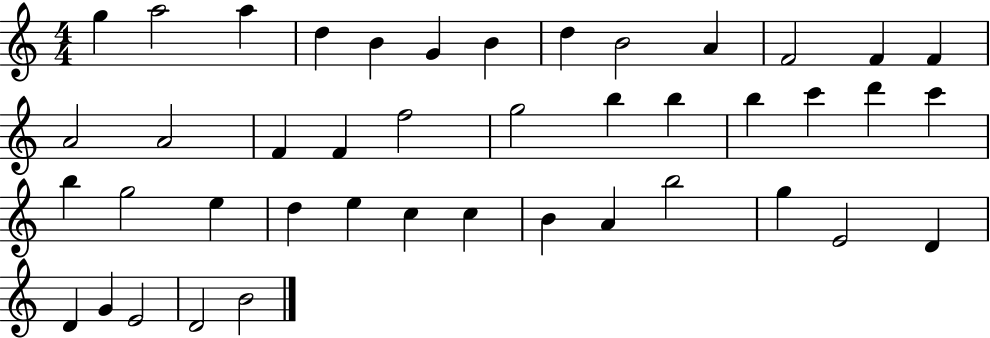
{
  \clef treble
  \numericTimeSignature
  \time 4/4
  \key c \major
  g''4 a''2 a''4 | d''4 b'4 g'4 b'4 | d''4 b'2 a'4 | f'2 f'4 f'4 | \break a'2 a'2 | f'4 f'4 f''2 | g''2 b''4 b''4 | b''4 c'''4 d'''4 c'''4 | \break b''4 g''2 e''4 | d''4 e''4 c''4 c''4 | b'4 a'4 b''2 | g''4 e'2 d'4 | \break d'4 g'4 e'2 | d'2 b'2 | \bar "|."
}